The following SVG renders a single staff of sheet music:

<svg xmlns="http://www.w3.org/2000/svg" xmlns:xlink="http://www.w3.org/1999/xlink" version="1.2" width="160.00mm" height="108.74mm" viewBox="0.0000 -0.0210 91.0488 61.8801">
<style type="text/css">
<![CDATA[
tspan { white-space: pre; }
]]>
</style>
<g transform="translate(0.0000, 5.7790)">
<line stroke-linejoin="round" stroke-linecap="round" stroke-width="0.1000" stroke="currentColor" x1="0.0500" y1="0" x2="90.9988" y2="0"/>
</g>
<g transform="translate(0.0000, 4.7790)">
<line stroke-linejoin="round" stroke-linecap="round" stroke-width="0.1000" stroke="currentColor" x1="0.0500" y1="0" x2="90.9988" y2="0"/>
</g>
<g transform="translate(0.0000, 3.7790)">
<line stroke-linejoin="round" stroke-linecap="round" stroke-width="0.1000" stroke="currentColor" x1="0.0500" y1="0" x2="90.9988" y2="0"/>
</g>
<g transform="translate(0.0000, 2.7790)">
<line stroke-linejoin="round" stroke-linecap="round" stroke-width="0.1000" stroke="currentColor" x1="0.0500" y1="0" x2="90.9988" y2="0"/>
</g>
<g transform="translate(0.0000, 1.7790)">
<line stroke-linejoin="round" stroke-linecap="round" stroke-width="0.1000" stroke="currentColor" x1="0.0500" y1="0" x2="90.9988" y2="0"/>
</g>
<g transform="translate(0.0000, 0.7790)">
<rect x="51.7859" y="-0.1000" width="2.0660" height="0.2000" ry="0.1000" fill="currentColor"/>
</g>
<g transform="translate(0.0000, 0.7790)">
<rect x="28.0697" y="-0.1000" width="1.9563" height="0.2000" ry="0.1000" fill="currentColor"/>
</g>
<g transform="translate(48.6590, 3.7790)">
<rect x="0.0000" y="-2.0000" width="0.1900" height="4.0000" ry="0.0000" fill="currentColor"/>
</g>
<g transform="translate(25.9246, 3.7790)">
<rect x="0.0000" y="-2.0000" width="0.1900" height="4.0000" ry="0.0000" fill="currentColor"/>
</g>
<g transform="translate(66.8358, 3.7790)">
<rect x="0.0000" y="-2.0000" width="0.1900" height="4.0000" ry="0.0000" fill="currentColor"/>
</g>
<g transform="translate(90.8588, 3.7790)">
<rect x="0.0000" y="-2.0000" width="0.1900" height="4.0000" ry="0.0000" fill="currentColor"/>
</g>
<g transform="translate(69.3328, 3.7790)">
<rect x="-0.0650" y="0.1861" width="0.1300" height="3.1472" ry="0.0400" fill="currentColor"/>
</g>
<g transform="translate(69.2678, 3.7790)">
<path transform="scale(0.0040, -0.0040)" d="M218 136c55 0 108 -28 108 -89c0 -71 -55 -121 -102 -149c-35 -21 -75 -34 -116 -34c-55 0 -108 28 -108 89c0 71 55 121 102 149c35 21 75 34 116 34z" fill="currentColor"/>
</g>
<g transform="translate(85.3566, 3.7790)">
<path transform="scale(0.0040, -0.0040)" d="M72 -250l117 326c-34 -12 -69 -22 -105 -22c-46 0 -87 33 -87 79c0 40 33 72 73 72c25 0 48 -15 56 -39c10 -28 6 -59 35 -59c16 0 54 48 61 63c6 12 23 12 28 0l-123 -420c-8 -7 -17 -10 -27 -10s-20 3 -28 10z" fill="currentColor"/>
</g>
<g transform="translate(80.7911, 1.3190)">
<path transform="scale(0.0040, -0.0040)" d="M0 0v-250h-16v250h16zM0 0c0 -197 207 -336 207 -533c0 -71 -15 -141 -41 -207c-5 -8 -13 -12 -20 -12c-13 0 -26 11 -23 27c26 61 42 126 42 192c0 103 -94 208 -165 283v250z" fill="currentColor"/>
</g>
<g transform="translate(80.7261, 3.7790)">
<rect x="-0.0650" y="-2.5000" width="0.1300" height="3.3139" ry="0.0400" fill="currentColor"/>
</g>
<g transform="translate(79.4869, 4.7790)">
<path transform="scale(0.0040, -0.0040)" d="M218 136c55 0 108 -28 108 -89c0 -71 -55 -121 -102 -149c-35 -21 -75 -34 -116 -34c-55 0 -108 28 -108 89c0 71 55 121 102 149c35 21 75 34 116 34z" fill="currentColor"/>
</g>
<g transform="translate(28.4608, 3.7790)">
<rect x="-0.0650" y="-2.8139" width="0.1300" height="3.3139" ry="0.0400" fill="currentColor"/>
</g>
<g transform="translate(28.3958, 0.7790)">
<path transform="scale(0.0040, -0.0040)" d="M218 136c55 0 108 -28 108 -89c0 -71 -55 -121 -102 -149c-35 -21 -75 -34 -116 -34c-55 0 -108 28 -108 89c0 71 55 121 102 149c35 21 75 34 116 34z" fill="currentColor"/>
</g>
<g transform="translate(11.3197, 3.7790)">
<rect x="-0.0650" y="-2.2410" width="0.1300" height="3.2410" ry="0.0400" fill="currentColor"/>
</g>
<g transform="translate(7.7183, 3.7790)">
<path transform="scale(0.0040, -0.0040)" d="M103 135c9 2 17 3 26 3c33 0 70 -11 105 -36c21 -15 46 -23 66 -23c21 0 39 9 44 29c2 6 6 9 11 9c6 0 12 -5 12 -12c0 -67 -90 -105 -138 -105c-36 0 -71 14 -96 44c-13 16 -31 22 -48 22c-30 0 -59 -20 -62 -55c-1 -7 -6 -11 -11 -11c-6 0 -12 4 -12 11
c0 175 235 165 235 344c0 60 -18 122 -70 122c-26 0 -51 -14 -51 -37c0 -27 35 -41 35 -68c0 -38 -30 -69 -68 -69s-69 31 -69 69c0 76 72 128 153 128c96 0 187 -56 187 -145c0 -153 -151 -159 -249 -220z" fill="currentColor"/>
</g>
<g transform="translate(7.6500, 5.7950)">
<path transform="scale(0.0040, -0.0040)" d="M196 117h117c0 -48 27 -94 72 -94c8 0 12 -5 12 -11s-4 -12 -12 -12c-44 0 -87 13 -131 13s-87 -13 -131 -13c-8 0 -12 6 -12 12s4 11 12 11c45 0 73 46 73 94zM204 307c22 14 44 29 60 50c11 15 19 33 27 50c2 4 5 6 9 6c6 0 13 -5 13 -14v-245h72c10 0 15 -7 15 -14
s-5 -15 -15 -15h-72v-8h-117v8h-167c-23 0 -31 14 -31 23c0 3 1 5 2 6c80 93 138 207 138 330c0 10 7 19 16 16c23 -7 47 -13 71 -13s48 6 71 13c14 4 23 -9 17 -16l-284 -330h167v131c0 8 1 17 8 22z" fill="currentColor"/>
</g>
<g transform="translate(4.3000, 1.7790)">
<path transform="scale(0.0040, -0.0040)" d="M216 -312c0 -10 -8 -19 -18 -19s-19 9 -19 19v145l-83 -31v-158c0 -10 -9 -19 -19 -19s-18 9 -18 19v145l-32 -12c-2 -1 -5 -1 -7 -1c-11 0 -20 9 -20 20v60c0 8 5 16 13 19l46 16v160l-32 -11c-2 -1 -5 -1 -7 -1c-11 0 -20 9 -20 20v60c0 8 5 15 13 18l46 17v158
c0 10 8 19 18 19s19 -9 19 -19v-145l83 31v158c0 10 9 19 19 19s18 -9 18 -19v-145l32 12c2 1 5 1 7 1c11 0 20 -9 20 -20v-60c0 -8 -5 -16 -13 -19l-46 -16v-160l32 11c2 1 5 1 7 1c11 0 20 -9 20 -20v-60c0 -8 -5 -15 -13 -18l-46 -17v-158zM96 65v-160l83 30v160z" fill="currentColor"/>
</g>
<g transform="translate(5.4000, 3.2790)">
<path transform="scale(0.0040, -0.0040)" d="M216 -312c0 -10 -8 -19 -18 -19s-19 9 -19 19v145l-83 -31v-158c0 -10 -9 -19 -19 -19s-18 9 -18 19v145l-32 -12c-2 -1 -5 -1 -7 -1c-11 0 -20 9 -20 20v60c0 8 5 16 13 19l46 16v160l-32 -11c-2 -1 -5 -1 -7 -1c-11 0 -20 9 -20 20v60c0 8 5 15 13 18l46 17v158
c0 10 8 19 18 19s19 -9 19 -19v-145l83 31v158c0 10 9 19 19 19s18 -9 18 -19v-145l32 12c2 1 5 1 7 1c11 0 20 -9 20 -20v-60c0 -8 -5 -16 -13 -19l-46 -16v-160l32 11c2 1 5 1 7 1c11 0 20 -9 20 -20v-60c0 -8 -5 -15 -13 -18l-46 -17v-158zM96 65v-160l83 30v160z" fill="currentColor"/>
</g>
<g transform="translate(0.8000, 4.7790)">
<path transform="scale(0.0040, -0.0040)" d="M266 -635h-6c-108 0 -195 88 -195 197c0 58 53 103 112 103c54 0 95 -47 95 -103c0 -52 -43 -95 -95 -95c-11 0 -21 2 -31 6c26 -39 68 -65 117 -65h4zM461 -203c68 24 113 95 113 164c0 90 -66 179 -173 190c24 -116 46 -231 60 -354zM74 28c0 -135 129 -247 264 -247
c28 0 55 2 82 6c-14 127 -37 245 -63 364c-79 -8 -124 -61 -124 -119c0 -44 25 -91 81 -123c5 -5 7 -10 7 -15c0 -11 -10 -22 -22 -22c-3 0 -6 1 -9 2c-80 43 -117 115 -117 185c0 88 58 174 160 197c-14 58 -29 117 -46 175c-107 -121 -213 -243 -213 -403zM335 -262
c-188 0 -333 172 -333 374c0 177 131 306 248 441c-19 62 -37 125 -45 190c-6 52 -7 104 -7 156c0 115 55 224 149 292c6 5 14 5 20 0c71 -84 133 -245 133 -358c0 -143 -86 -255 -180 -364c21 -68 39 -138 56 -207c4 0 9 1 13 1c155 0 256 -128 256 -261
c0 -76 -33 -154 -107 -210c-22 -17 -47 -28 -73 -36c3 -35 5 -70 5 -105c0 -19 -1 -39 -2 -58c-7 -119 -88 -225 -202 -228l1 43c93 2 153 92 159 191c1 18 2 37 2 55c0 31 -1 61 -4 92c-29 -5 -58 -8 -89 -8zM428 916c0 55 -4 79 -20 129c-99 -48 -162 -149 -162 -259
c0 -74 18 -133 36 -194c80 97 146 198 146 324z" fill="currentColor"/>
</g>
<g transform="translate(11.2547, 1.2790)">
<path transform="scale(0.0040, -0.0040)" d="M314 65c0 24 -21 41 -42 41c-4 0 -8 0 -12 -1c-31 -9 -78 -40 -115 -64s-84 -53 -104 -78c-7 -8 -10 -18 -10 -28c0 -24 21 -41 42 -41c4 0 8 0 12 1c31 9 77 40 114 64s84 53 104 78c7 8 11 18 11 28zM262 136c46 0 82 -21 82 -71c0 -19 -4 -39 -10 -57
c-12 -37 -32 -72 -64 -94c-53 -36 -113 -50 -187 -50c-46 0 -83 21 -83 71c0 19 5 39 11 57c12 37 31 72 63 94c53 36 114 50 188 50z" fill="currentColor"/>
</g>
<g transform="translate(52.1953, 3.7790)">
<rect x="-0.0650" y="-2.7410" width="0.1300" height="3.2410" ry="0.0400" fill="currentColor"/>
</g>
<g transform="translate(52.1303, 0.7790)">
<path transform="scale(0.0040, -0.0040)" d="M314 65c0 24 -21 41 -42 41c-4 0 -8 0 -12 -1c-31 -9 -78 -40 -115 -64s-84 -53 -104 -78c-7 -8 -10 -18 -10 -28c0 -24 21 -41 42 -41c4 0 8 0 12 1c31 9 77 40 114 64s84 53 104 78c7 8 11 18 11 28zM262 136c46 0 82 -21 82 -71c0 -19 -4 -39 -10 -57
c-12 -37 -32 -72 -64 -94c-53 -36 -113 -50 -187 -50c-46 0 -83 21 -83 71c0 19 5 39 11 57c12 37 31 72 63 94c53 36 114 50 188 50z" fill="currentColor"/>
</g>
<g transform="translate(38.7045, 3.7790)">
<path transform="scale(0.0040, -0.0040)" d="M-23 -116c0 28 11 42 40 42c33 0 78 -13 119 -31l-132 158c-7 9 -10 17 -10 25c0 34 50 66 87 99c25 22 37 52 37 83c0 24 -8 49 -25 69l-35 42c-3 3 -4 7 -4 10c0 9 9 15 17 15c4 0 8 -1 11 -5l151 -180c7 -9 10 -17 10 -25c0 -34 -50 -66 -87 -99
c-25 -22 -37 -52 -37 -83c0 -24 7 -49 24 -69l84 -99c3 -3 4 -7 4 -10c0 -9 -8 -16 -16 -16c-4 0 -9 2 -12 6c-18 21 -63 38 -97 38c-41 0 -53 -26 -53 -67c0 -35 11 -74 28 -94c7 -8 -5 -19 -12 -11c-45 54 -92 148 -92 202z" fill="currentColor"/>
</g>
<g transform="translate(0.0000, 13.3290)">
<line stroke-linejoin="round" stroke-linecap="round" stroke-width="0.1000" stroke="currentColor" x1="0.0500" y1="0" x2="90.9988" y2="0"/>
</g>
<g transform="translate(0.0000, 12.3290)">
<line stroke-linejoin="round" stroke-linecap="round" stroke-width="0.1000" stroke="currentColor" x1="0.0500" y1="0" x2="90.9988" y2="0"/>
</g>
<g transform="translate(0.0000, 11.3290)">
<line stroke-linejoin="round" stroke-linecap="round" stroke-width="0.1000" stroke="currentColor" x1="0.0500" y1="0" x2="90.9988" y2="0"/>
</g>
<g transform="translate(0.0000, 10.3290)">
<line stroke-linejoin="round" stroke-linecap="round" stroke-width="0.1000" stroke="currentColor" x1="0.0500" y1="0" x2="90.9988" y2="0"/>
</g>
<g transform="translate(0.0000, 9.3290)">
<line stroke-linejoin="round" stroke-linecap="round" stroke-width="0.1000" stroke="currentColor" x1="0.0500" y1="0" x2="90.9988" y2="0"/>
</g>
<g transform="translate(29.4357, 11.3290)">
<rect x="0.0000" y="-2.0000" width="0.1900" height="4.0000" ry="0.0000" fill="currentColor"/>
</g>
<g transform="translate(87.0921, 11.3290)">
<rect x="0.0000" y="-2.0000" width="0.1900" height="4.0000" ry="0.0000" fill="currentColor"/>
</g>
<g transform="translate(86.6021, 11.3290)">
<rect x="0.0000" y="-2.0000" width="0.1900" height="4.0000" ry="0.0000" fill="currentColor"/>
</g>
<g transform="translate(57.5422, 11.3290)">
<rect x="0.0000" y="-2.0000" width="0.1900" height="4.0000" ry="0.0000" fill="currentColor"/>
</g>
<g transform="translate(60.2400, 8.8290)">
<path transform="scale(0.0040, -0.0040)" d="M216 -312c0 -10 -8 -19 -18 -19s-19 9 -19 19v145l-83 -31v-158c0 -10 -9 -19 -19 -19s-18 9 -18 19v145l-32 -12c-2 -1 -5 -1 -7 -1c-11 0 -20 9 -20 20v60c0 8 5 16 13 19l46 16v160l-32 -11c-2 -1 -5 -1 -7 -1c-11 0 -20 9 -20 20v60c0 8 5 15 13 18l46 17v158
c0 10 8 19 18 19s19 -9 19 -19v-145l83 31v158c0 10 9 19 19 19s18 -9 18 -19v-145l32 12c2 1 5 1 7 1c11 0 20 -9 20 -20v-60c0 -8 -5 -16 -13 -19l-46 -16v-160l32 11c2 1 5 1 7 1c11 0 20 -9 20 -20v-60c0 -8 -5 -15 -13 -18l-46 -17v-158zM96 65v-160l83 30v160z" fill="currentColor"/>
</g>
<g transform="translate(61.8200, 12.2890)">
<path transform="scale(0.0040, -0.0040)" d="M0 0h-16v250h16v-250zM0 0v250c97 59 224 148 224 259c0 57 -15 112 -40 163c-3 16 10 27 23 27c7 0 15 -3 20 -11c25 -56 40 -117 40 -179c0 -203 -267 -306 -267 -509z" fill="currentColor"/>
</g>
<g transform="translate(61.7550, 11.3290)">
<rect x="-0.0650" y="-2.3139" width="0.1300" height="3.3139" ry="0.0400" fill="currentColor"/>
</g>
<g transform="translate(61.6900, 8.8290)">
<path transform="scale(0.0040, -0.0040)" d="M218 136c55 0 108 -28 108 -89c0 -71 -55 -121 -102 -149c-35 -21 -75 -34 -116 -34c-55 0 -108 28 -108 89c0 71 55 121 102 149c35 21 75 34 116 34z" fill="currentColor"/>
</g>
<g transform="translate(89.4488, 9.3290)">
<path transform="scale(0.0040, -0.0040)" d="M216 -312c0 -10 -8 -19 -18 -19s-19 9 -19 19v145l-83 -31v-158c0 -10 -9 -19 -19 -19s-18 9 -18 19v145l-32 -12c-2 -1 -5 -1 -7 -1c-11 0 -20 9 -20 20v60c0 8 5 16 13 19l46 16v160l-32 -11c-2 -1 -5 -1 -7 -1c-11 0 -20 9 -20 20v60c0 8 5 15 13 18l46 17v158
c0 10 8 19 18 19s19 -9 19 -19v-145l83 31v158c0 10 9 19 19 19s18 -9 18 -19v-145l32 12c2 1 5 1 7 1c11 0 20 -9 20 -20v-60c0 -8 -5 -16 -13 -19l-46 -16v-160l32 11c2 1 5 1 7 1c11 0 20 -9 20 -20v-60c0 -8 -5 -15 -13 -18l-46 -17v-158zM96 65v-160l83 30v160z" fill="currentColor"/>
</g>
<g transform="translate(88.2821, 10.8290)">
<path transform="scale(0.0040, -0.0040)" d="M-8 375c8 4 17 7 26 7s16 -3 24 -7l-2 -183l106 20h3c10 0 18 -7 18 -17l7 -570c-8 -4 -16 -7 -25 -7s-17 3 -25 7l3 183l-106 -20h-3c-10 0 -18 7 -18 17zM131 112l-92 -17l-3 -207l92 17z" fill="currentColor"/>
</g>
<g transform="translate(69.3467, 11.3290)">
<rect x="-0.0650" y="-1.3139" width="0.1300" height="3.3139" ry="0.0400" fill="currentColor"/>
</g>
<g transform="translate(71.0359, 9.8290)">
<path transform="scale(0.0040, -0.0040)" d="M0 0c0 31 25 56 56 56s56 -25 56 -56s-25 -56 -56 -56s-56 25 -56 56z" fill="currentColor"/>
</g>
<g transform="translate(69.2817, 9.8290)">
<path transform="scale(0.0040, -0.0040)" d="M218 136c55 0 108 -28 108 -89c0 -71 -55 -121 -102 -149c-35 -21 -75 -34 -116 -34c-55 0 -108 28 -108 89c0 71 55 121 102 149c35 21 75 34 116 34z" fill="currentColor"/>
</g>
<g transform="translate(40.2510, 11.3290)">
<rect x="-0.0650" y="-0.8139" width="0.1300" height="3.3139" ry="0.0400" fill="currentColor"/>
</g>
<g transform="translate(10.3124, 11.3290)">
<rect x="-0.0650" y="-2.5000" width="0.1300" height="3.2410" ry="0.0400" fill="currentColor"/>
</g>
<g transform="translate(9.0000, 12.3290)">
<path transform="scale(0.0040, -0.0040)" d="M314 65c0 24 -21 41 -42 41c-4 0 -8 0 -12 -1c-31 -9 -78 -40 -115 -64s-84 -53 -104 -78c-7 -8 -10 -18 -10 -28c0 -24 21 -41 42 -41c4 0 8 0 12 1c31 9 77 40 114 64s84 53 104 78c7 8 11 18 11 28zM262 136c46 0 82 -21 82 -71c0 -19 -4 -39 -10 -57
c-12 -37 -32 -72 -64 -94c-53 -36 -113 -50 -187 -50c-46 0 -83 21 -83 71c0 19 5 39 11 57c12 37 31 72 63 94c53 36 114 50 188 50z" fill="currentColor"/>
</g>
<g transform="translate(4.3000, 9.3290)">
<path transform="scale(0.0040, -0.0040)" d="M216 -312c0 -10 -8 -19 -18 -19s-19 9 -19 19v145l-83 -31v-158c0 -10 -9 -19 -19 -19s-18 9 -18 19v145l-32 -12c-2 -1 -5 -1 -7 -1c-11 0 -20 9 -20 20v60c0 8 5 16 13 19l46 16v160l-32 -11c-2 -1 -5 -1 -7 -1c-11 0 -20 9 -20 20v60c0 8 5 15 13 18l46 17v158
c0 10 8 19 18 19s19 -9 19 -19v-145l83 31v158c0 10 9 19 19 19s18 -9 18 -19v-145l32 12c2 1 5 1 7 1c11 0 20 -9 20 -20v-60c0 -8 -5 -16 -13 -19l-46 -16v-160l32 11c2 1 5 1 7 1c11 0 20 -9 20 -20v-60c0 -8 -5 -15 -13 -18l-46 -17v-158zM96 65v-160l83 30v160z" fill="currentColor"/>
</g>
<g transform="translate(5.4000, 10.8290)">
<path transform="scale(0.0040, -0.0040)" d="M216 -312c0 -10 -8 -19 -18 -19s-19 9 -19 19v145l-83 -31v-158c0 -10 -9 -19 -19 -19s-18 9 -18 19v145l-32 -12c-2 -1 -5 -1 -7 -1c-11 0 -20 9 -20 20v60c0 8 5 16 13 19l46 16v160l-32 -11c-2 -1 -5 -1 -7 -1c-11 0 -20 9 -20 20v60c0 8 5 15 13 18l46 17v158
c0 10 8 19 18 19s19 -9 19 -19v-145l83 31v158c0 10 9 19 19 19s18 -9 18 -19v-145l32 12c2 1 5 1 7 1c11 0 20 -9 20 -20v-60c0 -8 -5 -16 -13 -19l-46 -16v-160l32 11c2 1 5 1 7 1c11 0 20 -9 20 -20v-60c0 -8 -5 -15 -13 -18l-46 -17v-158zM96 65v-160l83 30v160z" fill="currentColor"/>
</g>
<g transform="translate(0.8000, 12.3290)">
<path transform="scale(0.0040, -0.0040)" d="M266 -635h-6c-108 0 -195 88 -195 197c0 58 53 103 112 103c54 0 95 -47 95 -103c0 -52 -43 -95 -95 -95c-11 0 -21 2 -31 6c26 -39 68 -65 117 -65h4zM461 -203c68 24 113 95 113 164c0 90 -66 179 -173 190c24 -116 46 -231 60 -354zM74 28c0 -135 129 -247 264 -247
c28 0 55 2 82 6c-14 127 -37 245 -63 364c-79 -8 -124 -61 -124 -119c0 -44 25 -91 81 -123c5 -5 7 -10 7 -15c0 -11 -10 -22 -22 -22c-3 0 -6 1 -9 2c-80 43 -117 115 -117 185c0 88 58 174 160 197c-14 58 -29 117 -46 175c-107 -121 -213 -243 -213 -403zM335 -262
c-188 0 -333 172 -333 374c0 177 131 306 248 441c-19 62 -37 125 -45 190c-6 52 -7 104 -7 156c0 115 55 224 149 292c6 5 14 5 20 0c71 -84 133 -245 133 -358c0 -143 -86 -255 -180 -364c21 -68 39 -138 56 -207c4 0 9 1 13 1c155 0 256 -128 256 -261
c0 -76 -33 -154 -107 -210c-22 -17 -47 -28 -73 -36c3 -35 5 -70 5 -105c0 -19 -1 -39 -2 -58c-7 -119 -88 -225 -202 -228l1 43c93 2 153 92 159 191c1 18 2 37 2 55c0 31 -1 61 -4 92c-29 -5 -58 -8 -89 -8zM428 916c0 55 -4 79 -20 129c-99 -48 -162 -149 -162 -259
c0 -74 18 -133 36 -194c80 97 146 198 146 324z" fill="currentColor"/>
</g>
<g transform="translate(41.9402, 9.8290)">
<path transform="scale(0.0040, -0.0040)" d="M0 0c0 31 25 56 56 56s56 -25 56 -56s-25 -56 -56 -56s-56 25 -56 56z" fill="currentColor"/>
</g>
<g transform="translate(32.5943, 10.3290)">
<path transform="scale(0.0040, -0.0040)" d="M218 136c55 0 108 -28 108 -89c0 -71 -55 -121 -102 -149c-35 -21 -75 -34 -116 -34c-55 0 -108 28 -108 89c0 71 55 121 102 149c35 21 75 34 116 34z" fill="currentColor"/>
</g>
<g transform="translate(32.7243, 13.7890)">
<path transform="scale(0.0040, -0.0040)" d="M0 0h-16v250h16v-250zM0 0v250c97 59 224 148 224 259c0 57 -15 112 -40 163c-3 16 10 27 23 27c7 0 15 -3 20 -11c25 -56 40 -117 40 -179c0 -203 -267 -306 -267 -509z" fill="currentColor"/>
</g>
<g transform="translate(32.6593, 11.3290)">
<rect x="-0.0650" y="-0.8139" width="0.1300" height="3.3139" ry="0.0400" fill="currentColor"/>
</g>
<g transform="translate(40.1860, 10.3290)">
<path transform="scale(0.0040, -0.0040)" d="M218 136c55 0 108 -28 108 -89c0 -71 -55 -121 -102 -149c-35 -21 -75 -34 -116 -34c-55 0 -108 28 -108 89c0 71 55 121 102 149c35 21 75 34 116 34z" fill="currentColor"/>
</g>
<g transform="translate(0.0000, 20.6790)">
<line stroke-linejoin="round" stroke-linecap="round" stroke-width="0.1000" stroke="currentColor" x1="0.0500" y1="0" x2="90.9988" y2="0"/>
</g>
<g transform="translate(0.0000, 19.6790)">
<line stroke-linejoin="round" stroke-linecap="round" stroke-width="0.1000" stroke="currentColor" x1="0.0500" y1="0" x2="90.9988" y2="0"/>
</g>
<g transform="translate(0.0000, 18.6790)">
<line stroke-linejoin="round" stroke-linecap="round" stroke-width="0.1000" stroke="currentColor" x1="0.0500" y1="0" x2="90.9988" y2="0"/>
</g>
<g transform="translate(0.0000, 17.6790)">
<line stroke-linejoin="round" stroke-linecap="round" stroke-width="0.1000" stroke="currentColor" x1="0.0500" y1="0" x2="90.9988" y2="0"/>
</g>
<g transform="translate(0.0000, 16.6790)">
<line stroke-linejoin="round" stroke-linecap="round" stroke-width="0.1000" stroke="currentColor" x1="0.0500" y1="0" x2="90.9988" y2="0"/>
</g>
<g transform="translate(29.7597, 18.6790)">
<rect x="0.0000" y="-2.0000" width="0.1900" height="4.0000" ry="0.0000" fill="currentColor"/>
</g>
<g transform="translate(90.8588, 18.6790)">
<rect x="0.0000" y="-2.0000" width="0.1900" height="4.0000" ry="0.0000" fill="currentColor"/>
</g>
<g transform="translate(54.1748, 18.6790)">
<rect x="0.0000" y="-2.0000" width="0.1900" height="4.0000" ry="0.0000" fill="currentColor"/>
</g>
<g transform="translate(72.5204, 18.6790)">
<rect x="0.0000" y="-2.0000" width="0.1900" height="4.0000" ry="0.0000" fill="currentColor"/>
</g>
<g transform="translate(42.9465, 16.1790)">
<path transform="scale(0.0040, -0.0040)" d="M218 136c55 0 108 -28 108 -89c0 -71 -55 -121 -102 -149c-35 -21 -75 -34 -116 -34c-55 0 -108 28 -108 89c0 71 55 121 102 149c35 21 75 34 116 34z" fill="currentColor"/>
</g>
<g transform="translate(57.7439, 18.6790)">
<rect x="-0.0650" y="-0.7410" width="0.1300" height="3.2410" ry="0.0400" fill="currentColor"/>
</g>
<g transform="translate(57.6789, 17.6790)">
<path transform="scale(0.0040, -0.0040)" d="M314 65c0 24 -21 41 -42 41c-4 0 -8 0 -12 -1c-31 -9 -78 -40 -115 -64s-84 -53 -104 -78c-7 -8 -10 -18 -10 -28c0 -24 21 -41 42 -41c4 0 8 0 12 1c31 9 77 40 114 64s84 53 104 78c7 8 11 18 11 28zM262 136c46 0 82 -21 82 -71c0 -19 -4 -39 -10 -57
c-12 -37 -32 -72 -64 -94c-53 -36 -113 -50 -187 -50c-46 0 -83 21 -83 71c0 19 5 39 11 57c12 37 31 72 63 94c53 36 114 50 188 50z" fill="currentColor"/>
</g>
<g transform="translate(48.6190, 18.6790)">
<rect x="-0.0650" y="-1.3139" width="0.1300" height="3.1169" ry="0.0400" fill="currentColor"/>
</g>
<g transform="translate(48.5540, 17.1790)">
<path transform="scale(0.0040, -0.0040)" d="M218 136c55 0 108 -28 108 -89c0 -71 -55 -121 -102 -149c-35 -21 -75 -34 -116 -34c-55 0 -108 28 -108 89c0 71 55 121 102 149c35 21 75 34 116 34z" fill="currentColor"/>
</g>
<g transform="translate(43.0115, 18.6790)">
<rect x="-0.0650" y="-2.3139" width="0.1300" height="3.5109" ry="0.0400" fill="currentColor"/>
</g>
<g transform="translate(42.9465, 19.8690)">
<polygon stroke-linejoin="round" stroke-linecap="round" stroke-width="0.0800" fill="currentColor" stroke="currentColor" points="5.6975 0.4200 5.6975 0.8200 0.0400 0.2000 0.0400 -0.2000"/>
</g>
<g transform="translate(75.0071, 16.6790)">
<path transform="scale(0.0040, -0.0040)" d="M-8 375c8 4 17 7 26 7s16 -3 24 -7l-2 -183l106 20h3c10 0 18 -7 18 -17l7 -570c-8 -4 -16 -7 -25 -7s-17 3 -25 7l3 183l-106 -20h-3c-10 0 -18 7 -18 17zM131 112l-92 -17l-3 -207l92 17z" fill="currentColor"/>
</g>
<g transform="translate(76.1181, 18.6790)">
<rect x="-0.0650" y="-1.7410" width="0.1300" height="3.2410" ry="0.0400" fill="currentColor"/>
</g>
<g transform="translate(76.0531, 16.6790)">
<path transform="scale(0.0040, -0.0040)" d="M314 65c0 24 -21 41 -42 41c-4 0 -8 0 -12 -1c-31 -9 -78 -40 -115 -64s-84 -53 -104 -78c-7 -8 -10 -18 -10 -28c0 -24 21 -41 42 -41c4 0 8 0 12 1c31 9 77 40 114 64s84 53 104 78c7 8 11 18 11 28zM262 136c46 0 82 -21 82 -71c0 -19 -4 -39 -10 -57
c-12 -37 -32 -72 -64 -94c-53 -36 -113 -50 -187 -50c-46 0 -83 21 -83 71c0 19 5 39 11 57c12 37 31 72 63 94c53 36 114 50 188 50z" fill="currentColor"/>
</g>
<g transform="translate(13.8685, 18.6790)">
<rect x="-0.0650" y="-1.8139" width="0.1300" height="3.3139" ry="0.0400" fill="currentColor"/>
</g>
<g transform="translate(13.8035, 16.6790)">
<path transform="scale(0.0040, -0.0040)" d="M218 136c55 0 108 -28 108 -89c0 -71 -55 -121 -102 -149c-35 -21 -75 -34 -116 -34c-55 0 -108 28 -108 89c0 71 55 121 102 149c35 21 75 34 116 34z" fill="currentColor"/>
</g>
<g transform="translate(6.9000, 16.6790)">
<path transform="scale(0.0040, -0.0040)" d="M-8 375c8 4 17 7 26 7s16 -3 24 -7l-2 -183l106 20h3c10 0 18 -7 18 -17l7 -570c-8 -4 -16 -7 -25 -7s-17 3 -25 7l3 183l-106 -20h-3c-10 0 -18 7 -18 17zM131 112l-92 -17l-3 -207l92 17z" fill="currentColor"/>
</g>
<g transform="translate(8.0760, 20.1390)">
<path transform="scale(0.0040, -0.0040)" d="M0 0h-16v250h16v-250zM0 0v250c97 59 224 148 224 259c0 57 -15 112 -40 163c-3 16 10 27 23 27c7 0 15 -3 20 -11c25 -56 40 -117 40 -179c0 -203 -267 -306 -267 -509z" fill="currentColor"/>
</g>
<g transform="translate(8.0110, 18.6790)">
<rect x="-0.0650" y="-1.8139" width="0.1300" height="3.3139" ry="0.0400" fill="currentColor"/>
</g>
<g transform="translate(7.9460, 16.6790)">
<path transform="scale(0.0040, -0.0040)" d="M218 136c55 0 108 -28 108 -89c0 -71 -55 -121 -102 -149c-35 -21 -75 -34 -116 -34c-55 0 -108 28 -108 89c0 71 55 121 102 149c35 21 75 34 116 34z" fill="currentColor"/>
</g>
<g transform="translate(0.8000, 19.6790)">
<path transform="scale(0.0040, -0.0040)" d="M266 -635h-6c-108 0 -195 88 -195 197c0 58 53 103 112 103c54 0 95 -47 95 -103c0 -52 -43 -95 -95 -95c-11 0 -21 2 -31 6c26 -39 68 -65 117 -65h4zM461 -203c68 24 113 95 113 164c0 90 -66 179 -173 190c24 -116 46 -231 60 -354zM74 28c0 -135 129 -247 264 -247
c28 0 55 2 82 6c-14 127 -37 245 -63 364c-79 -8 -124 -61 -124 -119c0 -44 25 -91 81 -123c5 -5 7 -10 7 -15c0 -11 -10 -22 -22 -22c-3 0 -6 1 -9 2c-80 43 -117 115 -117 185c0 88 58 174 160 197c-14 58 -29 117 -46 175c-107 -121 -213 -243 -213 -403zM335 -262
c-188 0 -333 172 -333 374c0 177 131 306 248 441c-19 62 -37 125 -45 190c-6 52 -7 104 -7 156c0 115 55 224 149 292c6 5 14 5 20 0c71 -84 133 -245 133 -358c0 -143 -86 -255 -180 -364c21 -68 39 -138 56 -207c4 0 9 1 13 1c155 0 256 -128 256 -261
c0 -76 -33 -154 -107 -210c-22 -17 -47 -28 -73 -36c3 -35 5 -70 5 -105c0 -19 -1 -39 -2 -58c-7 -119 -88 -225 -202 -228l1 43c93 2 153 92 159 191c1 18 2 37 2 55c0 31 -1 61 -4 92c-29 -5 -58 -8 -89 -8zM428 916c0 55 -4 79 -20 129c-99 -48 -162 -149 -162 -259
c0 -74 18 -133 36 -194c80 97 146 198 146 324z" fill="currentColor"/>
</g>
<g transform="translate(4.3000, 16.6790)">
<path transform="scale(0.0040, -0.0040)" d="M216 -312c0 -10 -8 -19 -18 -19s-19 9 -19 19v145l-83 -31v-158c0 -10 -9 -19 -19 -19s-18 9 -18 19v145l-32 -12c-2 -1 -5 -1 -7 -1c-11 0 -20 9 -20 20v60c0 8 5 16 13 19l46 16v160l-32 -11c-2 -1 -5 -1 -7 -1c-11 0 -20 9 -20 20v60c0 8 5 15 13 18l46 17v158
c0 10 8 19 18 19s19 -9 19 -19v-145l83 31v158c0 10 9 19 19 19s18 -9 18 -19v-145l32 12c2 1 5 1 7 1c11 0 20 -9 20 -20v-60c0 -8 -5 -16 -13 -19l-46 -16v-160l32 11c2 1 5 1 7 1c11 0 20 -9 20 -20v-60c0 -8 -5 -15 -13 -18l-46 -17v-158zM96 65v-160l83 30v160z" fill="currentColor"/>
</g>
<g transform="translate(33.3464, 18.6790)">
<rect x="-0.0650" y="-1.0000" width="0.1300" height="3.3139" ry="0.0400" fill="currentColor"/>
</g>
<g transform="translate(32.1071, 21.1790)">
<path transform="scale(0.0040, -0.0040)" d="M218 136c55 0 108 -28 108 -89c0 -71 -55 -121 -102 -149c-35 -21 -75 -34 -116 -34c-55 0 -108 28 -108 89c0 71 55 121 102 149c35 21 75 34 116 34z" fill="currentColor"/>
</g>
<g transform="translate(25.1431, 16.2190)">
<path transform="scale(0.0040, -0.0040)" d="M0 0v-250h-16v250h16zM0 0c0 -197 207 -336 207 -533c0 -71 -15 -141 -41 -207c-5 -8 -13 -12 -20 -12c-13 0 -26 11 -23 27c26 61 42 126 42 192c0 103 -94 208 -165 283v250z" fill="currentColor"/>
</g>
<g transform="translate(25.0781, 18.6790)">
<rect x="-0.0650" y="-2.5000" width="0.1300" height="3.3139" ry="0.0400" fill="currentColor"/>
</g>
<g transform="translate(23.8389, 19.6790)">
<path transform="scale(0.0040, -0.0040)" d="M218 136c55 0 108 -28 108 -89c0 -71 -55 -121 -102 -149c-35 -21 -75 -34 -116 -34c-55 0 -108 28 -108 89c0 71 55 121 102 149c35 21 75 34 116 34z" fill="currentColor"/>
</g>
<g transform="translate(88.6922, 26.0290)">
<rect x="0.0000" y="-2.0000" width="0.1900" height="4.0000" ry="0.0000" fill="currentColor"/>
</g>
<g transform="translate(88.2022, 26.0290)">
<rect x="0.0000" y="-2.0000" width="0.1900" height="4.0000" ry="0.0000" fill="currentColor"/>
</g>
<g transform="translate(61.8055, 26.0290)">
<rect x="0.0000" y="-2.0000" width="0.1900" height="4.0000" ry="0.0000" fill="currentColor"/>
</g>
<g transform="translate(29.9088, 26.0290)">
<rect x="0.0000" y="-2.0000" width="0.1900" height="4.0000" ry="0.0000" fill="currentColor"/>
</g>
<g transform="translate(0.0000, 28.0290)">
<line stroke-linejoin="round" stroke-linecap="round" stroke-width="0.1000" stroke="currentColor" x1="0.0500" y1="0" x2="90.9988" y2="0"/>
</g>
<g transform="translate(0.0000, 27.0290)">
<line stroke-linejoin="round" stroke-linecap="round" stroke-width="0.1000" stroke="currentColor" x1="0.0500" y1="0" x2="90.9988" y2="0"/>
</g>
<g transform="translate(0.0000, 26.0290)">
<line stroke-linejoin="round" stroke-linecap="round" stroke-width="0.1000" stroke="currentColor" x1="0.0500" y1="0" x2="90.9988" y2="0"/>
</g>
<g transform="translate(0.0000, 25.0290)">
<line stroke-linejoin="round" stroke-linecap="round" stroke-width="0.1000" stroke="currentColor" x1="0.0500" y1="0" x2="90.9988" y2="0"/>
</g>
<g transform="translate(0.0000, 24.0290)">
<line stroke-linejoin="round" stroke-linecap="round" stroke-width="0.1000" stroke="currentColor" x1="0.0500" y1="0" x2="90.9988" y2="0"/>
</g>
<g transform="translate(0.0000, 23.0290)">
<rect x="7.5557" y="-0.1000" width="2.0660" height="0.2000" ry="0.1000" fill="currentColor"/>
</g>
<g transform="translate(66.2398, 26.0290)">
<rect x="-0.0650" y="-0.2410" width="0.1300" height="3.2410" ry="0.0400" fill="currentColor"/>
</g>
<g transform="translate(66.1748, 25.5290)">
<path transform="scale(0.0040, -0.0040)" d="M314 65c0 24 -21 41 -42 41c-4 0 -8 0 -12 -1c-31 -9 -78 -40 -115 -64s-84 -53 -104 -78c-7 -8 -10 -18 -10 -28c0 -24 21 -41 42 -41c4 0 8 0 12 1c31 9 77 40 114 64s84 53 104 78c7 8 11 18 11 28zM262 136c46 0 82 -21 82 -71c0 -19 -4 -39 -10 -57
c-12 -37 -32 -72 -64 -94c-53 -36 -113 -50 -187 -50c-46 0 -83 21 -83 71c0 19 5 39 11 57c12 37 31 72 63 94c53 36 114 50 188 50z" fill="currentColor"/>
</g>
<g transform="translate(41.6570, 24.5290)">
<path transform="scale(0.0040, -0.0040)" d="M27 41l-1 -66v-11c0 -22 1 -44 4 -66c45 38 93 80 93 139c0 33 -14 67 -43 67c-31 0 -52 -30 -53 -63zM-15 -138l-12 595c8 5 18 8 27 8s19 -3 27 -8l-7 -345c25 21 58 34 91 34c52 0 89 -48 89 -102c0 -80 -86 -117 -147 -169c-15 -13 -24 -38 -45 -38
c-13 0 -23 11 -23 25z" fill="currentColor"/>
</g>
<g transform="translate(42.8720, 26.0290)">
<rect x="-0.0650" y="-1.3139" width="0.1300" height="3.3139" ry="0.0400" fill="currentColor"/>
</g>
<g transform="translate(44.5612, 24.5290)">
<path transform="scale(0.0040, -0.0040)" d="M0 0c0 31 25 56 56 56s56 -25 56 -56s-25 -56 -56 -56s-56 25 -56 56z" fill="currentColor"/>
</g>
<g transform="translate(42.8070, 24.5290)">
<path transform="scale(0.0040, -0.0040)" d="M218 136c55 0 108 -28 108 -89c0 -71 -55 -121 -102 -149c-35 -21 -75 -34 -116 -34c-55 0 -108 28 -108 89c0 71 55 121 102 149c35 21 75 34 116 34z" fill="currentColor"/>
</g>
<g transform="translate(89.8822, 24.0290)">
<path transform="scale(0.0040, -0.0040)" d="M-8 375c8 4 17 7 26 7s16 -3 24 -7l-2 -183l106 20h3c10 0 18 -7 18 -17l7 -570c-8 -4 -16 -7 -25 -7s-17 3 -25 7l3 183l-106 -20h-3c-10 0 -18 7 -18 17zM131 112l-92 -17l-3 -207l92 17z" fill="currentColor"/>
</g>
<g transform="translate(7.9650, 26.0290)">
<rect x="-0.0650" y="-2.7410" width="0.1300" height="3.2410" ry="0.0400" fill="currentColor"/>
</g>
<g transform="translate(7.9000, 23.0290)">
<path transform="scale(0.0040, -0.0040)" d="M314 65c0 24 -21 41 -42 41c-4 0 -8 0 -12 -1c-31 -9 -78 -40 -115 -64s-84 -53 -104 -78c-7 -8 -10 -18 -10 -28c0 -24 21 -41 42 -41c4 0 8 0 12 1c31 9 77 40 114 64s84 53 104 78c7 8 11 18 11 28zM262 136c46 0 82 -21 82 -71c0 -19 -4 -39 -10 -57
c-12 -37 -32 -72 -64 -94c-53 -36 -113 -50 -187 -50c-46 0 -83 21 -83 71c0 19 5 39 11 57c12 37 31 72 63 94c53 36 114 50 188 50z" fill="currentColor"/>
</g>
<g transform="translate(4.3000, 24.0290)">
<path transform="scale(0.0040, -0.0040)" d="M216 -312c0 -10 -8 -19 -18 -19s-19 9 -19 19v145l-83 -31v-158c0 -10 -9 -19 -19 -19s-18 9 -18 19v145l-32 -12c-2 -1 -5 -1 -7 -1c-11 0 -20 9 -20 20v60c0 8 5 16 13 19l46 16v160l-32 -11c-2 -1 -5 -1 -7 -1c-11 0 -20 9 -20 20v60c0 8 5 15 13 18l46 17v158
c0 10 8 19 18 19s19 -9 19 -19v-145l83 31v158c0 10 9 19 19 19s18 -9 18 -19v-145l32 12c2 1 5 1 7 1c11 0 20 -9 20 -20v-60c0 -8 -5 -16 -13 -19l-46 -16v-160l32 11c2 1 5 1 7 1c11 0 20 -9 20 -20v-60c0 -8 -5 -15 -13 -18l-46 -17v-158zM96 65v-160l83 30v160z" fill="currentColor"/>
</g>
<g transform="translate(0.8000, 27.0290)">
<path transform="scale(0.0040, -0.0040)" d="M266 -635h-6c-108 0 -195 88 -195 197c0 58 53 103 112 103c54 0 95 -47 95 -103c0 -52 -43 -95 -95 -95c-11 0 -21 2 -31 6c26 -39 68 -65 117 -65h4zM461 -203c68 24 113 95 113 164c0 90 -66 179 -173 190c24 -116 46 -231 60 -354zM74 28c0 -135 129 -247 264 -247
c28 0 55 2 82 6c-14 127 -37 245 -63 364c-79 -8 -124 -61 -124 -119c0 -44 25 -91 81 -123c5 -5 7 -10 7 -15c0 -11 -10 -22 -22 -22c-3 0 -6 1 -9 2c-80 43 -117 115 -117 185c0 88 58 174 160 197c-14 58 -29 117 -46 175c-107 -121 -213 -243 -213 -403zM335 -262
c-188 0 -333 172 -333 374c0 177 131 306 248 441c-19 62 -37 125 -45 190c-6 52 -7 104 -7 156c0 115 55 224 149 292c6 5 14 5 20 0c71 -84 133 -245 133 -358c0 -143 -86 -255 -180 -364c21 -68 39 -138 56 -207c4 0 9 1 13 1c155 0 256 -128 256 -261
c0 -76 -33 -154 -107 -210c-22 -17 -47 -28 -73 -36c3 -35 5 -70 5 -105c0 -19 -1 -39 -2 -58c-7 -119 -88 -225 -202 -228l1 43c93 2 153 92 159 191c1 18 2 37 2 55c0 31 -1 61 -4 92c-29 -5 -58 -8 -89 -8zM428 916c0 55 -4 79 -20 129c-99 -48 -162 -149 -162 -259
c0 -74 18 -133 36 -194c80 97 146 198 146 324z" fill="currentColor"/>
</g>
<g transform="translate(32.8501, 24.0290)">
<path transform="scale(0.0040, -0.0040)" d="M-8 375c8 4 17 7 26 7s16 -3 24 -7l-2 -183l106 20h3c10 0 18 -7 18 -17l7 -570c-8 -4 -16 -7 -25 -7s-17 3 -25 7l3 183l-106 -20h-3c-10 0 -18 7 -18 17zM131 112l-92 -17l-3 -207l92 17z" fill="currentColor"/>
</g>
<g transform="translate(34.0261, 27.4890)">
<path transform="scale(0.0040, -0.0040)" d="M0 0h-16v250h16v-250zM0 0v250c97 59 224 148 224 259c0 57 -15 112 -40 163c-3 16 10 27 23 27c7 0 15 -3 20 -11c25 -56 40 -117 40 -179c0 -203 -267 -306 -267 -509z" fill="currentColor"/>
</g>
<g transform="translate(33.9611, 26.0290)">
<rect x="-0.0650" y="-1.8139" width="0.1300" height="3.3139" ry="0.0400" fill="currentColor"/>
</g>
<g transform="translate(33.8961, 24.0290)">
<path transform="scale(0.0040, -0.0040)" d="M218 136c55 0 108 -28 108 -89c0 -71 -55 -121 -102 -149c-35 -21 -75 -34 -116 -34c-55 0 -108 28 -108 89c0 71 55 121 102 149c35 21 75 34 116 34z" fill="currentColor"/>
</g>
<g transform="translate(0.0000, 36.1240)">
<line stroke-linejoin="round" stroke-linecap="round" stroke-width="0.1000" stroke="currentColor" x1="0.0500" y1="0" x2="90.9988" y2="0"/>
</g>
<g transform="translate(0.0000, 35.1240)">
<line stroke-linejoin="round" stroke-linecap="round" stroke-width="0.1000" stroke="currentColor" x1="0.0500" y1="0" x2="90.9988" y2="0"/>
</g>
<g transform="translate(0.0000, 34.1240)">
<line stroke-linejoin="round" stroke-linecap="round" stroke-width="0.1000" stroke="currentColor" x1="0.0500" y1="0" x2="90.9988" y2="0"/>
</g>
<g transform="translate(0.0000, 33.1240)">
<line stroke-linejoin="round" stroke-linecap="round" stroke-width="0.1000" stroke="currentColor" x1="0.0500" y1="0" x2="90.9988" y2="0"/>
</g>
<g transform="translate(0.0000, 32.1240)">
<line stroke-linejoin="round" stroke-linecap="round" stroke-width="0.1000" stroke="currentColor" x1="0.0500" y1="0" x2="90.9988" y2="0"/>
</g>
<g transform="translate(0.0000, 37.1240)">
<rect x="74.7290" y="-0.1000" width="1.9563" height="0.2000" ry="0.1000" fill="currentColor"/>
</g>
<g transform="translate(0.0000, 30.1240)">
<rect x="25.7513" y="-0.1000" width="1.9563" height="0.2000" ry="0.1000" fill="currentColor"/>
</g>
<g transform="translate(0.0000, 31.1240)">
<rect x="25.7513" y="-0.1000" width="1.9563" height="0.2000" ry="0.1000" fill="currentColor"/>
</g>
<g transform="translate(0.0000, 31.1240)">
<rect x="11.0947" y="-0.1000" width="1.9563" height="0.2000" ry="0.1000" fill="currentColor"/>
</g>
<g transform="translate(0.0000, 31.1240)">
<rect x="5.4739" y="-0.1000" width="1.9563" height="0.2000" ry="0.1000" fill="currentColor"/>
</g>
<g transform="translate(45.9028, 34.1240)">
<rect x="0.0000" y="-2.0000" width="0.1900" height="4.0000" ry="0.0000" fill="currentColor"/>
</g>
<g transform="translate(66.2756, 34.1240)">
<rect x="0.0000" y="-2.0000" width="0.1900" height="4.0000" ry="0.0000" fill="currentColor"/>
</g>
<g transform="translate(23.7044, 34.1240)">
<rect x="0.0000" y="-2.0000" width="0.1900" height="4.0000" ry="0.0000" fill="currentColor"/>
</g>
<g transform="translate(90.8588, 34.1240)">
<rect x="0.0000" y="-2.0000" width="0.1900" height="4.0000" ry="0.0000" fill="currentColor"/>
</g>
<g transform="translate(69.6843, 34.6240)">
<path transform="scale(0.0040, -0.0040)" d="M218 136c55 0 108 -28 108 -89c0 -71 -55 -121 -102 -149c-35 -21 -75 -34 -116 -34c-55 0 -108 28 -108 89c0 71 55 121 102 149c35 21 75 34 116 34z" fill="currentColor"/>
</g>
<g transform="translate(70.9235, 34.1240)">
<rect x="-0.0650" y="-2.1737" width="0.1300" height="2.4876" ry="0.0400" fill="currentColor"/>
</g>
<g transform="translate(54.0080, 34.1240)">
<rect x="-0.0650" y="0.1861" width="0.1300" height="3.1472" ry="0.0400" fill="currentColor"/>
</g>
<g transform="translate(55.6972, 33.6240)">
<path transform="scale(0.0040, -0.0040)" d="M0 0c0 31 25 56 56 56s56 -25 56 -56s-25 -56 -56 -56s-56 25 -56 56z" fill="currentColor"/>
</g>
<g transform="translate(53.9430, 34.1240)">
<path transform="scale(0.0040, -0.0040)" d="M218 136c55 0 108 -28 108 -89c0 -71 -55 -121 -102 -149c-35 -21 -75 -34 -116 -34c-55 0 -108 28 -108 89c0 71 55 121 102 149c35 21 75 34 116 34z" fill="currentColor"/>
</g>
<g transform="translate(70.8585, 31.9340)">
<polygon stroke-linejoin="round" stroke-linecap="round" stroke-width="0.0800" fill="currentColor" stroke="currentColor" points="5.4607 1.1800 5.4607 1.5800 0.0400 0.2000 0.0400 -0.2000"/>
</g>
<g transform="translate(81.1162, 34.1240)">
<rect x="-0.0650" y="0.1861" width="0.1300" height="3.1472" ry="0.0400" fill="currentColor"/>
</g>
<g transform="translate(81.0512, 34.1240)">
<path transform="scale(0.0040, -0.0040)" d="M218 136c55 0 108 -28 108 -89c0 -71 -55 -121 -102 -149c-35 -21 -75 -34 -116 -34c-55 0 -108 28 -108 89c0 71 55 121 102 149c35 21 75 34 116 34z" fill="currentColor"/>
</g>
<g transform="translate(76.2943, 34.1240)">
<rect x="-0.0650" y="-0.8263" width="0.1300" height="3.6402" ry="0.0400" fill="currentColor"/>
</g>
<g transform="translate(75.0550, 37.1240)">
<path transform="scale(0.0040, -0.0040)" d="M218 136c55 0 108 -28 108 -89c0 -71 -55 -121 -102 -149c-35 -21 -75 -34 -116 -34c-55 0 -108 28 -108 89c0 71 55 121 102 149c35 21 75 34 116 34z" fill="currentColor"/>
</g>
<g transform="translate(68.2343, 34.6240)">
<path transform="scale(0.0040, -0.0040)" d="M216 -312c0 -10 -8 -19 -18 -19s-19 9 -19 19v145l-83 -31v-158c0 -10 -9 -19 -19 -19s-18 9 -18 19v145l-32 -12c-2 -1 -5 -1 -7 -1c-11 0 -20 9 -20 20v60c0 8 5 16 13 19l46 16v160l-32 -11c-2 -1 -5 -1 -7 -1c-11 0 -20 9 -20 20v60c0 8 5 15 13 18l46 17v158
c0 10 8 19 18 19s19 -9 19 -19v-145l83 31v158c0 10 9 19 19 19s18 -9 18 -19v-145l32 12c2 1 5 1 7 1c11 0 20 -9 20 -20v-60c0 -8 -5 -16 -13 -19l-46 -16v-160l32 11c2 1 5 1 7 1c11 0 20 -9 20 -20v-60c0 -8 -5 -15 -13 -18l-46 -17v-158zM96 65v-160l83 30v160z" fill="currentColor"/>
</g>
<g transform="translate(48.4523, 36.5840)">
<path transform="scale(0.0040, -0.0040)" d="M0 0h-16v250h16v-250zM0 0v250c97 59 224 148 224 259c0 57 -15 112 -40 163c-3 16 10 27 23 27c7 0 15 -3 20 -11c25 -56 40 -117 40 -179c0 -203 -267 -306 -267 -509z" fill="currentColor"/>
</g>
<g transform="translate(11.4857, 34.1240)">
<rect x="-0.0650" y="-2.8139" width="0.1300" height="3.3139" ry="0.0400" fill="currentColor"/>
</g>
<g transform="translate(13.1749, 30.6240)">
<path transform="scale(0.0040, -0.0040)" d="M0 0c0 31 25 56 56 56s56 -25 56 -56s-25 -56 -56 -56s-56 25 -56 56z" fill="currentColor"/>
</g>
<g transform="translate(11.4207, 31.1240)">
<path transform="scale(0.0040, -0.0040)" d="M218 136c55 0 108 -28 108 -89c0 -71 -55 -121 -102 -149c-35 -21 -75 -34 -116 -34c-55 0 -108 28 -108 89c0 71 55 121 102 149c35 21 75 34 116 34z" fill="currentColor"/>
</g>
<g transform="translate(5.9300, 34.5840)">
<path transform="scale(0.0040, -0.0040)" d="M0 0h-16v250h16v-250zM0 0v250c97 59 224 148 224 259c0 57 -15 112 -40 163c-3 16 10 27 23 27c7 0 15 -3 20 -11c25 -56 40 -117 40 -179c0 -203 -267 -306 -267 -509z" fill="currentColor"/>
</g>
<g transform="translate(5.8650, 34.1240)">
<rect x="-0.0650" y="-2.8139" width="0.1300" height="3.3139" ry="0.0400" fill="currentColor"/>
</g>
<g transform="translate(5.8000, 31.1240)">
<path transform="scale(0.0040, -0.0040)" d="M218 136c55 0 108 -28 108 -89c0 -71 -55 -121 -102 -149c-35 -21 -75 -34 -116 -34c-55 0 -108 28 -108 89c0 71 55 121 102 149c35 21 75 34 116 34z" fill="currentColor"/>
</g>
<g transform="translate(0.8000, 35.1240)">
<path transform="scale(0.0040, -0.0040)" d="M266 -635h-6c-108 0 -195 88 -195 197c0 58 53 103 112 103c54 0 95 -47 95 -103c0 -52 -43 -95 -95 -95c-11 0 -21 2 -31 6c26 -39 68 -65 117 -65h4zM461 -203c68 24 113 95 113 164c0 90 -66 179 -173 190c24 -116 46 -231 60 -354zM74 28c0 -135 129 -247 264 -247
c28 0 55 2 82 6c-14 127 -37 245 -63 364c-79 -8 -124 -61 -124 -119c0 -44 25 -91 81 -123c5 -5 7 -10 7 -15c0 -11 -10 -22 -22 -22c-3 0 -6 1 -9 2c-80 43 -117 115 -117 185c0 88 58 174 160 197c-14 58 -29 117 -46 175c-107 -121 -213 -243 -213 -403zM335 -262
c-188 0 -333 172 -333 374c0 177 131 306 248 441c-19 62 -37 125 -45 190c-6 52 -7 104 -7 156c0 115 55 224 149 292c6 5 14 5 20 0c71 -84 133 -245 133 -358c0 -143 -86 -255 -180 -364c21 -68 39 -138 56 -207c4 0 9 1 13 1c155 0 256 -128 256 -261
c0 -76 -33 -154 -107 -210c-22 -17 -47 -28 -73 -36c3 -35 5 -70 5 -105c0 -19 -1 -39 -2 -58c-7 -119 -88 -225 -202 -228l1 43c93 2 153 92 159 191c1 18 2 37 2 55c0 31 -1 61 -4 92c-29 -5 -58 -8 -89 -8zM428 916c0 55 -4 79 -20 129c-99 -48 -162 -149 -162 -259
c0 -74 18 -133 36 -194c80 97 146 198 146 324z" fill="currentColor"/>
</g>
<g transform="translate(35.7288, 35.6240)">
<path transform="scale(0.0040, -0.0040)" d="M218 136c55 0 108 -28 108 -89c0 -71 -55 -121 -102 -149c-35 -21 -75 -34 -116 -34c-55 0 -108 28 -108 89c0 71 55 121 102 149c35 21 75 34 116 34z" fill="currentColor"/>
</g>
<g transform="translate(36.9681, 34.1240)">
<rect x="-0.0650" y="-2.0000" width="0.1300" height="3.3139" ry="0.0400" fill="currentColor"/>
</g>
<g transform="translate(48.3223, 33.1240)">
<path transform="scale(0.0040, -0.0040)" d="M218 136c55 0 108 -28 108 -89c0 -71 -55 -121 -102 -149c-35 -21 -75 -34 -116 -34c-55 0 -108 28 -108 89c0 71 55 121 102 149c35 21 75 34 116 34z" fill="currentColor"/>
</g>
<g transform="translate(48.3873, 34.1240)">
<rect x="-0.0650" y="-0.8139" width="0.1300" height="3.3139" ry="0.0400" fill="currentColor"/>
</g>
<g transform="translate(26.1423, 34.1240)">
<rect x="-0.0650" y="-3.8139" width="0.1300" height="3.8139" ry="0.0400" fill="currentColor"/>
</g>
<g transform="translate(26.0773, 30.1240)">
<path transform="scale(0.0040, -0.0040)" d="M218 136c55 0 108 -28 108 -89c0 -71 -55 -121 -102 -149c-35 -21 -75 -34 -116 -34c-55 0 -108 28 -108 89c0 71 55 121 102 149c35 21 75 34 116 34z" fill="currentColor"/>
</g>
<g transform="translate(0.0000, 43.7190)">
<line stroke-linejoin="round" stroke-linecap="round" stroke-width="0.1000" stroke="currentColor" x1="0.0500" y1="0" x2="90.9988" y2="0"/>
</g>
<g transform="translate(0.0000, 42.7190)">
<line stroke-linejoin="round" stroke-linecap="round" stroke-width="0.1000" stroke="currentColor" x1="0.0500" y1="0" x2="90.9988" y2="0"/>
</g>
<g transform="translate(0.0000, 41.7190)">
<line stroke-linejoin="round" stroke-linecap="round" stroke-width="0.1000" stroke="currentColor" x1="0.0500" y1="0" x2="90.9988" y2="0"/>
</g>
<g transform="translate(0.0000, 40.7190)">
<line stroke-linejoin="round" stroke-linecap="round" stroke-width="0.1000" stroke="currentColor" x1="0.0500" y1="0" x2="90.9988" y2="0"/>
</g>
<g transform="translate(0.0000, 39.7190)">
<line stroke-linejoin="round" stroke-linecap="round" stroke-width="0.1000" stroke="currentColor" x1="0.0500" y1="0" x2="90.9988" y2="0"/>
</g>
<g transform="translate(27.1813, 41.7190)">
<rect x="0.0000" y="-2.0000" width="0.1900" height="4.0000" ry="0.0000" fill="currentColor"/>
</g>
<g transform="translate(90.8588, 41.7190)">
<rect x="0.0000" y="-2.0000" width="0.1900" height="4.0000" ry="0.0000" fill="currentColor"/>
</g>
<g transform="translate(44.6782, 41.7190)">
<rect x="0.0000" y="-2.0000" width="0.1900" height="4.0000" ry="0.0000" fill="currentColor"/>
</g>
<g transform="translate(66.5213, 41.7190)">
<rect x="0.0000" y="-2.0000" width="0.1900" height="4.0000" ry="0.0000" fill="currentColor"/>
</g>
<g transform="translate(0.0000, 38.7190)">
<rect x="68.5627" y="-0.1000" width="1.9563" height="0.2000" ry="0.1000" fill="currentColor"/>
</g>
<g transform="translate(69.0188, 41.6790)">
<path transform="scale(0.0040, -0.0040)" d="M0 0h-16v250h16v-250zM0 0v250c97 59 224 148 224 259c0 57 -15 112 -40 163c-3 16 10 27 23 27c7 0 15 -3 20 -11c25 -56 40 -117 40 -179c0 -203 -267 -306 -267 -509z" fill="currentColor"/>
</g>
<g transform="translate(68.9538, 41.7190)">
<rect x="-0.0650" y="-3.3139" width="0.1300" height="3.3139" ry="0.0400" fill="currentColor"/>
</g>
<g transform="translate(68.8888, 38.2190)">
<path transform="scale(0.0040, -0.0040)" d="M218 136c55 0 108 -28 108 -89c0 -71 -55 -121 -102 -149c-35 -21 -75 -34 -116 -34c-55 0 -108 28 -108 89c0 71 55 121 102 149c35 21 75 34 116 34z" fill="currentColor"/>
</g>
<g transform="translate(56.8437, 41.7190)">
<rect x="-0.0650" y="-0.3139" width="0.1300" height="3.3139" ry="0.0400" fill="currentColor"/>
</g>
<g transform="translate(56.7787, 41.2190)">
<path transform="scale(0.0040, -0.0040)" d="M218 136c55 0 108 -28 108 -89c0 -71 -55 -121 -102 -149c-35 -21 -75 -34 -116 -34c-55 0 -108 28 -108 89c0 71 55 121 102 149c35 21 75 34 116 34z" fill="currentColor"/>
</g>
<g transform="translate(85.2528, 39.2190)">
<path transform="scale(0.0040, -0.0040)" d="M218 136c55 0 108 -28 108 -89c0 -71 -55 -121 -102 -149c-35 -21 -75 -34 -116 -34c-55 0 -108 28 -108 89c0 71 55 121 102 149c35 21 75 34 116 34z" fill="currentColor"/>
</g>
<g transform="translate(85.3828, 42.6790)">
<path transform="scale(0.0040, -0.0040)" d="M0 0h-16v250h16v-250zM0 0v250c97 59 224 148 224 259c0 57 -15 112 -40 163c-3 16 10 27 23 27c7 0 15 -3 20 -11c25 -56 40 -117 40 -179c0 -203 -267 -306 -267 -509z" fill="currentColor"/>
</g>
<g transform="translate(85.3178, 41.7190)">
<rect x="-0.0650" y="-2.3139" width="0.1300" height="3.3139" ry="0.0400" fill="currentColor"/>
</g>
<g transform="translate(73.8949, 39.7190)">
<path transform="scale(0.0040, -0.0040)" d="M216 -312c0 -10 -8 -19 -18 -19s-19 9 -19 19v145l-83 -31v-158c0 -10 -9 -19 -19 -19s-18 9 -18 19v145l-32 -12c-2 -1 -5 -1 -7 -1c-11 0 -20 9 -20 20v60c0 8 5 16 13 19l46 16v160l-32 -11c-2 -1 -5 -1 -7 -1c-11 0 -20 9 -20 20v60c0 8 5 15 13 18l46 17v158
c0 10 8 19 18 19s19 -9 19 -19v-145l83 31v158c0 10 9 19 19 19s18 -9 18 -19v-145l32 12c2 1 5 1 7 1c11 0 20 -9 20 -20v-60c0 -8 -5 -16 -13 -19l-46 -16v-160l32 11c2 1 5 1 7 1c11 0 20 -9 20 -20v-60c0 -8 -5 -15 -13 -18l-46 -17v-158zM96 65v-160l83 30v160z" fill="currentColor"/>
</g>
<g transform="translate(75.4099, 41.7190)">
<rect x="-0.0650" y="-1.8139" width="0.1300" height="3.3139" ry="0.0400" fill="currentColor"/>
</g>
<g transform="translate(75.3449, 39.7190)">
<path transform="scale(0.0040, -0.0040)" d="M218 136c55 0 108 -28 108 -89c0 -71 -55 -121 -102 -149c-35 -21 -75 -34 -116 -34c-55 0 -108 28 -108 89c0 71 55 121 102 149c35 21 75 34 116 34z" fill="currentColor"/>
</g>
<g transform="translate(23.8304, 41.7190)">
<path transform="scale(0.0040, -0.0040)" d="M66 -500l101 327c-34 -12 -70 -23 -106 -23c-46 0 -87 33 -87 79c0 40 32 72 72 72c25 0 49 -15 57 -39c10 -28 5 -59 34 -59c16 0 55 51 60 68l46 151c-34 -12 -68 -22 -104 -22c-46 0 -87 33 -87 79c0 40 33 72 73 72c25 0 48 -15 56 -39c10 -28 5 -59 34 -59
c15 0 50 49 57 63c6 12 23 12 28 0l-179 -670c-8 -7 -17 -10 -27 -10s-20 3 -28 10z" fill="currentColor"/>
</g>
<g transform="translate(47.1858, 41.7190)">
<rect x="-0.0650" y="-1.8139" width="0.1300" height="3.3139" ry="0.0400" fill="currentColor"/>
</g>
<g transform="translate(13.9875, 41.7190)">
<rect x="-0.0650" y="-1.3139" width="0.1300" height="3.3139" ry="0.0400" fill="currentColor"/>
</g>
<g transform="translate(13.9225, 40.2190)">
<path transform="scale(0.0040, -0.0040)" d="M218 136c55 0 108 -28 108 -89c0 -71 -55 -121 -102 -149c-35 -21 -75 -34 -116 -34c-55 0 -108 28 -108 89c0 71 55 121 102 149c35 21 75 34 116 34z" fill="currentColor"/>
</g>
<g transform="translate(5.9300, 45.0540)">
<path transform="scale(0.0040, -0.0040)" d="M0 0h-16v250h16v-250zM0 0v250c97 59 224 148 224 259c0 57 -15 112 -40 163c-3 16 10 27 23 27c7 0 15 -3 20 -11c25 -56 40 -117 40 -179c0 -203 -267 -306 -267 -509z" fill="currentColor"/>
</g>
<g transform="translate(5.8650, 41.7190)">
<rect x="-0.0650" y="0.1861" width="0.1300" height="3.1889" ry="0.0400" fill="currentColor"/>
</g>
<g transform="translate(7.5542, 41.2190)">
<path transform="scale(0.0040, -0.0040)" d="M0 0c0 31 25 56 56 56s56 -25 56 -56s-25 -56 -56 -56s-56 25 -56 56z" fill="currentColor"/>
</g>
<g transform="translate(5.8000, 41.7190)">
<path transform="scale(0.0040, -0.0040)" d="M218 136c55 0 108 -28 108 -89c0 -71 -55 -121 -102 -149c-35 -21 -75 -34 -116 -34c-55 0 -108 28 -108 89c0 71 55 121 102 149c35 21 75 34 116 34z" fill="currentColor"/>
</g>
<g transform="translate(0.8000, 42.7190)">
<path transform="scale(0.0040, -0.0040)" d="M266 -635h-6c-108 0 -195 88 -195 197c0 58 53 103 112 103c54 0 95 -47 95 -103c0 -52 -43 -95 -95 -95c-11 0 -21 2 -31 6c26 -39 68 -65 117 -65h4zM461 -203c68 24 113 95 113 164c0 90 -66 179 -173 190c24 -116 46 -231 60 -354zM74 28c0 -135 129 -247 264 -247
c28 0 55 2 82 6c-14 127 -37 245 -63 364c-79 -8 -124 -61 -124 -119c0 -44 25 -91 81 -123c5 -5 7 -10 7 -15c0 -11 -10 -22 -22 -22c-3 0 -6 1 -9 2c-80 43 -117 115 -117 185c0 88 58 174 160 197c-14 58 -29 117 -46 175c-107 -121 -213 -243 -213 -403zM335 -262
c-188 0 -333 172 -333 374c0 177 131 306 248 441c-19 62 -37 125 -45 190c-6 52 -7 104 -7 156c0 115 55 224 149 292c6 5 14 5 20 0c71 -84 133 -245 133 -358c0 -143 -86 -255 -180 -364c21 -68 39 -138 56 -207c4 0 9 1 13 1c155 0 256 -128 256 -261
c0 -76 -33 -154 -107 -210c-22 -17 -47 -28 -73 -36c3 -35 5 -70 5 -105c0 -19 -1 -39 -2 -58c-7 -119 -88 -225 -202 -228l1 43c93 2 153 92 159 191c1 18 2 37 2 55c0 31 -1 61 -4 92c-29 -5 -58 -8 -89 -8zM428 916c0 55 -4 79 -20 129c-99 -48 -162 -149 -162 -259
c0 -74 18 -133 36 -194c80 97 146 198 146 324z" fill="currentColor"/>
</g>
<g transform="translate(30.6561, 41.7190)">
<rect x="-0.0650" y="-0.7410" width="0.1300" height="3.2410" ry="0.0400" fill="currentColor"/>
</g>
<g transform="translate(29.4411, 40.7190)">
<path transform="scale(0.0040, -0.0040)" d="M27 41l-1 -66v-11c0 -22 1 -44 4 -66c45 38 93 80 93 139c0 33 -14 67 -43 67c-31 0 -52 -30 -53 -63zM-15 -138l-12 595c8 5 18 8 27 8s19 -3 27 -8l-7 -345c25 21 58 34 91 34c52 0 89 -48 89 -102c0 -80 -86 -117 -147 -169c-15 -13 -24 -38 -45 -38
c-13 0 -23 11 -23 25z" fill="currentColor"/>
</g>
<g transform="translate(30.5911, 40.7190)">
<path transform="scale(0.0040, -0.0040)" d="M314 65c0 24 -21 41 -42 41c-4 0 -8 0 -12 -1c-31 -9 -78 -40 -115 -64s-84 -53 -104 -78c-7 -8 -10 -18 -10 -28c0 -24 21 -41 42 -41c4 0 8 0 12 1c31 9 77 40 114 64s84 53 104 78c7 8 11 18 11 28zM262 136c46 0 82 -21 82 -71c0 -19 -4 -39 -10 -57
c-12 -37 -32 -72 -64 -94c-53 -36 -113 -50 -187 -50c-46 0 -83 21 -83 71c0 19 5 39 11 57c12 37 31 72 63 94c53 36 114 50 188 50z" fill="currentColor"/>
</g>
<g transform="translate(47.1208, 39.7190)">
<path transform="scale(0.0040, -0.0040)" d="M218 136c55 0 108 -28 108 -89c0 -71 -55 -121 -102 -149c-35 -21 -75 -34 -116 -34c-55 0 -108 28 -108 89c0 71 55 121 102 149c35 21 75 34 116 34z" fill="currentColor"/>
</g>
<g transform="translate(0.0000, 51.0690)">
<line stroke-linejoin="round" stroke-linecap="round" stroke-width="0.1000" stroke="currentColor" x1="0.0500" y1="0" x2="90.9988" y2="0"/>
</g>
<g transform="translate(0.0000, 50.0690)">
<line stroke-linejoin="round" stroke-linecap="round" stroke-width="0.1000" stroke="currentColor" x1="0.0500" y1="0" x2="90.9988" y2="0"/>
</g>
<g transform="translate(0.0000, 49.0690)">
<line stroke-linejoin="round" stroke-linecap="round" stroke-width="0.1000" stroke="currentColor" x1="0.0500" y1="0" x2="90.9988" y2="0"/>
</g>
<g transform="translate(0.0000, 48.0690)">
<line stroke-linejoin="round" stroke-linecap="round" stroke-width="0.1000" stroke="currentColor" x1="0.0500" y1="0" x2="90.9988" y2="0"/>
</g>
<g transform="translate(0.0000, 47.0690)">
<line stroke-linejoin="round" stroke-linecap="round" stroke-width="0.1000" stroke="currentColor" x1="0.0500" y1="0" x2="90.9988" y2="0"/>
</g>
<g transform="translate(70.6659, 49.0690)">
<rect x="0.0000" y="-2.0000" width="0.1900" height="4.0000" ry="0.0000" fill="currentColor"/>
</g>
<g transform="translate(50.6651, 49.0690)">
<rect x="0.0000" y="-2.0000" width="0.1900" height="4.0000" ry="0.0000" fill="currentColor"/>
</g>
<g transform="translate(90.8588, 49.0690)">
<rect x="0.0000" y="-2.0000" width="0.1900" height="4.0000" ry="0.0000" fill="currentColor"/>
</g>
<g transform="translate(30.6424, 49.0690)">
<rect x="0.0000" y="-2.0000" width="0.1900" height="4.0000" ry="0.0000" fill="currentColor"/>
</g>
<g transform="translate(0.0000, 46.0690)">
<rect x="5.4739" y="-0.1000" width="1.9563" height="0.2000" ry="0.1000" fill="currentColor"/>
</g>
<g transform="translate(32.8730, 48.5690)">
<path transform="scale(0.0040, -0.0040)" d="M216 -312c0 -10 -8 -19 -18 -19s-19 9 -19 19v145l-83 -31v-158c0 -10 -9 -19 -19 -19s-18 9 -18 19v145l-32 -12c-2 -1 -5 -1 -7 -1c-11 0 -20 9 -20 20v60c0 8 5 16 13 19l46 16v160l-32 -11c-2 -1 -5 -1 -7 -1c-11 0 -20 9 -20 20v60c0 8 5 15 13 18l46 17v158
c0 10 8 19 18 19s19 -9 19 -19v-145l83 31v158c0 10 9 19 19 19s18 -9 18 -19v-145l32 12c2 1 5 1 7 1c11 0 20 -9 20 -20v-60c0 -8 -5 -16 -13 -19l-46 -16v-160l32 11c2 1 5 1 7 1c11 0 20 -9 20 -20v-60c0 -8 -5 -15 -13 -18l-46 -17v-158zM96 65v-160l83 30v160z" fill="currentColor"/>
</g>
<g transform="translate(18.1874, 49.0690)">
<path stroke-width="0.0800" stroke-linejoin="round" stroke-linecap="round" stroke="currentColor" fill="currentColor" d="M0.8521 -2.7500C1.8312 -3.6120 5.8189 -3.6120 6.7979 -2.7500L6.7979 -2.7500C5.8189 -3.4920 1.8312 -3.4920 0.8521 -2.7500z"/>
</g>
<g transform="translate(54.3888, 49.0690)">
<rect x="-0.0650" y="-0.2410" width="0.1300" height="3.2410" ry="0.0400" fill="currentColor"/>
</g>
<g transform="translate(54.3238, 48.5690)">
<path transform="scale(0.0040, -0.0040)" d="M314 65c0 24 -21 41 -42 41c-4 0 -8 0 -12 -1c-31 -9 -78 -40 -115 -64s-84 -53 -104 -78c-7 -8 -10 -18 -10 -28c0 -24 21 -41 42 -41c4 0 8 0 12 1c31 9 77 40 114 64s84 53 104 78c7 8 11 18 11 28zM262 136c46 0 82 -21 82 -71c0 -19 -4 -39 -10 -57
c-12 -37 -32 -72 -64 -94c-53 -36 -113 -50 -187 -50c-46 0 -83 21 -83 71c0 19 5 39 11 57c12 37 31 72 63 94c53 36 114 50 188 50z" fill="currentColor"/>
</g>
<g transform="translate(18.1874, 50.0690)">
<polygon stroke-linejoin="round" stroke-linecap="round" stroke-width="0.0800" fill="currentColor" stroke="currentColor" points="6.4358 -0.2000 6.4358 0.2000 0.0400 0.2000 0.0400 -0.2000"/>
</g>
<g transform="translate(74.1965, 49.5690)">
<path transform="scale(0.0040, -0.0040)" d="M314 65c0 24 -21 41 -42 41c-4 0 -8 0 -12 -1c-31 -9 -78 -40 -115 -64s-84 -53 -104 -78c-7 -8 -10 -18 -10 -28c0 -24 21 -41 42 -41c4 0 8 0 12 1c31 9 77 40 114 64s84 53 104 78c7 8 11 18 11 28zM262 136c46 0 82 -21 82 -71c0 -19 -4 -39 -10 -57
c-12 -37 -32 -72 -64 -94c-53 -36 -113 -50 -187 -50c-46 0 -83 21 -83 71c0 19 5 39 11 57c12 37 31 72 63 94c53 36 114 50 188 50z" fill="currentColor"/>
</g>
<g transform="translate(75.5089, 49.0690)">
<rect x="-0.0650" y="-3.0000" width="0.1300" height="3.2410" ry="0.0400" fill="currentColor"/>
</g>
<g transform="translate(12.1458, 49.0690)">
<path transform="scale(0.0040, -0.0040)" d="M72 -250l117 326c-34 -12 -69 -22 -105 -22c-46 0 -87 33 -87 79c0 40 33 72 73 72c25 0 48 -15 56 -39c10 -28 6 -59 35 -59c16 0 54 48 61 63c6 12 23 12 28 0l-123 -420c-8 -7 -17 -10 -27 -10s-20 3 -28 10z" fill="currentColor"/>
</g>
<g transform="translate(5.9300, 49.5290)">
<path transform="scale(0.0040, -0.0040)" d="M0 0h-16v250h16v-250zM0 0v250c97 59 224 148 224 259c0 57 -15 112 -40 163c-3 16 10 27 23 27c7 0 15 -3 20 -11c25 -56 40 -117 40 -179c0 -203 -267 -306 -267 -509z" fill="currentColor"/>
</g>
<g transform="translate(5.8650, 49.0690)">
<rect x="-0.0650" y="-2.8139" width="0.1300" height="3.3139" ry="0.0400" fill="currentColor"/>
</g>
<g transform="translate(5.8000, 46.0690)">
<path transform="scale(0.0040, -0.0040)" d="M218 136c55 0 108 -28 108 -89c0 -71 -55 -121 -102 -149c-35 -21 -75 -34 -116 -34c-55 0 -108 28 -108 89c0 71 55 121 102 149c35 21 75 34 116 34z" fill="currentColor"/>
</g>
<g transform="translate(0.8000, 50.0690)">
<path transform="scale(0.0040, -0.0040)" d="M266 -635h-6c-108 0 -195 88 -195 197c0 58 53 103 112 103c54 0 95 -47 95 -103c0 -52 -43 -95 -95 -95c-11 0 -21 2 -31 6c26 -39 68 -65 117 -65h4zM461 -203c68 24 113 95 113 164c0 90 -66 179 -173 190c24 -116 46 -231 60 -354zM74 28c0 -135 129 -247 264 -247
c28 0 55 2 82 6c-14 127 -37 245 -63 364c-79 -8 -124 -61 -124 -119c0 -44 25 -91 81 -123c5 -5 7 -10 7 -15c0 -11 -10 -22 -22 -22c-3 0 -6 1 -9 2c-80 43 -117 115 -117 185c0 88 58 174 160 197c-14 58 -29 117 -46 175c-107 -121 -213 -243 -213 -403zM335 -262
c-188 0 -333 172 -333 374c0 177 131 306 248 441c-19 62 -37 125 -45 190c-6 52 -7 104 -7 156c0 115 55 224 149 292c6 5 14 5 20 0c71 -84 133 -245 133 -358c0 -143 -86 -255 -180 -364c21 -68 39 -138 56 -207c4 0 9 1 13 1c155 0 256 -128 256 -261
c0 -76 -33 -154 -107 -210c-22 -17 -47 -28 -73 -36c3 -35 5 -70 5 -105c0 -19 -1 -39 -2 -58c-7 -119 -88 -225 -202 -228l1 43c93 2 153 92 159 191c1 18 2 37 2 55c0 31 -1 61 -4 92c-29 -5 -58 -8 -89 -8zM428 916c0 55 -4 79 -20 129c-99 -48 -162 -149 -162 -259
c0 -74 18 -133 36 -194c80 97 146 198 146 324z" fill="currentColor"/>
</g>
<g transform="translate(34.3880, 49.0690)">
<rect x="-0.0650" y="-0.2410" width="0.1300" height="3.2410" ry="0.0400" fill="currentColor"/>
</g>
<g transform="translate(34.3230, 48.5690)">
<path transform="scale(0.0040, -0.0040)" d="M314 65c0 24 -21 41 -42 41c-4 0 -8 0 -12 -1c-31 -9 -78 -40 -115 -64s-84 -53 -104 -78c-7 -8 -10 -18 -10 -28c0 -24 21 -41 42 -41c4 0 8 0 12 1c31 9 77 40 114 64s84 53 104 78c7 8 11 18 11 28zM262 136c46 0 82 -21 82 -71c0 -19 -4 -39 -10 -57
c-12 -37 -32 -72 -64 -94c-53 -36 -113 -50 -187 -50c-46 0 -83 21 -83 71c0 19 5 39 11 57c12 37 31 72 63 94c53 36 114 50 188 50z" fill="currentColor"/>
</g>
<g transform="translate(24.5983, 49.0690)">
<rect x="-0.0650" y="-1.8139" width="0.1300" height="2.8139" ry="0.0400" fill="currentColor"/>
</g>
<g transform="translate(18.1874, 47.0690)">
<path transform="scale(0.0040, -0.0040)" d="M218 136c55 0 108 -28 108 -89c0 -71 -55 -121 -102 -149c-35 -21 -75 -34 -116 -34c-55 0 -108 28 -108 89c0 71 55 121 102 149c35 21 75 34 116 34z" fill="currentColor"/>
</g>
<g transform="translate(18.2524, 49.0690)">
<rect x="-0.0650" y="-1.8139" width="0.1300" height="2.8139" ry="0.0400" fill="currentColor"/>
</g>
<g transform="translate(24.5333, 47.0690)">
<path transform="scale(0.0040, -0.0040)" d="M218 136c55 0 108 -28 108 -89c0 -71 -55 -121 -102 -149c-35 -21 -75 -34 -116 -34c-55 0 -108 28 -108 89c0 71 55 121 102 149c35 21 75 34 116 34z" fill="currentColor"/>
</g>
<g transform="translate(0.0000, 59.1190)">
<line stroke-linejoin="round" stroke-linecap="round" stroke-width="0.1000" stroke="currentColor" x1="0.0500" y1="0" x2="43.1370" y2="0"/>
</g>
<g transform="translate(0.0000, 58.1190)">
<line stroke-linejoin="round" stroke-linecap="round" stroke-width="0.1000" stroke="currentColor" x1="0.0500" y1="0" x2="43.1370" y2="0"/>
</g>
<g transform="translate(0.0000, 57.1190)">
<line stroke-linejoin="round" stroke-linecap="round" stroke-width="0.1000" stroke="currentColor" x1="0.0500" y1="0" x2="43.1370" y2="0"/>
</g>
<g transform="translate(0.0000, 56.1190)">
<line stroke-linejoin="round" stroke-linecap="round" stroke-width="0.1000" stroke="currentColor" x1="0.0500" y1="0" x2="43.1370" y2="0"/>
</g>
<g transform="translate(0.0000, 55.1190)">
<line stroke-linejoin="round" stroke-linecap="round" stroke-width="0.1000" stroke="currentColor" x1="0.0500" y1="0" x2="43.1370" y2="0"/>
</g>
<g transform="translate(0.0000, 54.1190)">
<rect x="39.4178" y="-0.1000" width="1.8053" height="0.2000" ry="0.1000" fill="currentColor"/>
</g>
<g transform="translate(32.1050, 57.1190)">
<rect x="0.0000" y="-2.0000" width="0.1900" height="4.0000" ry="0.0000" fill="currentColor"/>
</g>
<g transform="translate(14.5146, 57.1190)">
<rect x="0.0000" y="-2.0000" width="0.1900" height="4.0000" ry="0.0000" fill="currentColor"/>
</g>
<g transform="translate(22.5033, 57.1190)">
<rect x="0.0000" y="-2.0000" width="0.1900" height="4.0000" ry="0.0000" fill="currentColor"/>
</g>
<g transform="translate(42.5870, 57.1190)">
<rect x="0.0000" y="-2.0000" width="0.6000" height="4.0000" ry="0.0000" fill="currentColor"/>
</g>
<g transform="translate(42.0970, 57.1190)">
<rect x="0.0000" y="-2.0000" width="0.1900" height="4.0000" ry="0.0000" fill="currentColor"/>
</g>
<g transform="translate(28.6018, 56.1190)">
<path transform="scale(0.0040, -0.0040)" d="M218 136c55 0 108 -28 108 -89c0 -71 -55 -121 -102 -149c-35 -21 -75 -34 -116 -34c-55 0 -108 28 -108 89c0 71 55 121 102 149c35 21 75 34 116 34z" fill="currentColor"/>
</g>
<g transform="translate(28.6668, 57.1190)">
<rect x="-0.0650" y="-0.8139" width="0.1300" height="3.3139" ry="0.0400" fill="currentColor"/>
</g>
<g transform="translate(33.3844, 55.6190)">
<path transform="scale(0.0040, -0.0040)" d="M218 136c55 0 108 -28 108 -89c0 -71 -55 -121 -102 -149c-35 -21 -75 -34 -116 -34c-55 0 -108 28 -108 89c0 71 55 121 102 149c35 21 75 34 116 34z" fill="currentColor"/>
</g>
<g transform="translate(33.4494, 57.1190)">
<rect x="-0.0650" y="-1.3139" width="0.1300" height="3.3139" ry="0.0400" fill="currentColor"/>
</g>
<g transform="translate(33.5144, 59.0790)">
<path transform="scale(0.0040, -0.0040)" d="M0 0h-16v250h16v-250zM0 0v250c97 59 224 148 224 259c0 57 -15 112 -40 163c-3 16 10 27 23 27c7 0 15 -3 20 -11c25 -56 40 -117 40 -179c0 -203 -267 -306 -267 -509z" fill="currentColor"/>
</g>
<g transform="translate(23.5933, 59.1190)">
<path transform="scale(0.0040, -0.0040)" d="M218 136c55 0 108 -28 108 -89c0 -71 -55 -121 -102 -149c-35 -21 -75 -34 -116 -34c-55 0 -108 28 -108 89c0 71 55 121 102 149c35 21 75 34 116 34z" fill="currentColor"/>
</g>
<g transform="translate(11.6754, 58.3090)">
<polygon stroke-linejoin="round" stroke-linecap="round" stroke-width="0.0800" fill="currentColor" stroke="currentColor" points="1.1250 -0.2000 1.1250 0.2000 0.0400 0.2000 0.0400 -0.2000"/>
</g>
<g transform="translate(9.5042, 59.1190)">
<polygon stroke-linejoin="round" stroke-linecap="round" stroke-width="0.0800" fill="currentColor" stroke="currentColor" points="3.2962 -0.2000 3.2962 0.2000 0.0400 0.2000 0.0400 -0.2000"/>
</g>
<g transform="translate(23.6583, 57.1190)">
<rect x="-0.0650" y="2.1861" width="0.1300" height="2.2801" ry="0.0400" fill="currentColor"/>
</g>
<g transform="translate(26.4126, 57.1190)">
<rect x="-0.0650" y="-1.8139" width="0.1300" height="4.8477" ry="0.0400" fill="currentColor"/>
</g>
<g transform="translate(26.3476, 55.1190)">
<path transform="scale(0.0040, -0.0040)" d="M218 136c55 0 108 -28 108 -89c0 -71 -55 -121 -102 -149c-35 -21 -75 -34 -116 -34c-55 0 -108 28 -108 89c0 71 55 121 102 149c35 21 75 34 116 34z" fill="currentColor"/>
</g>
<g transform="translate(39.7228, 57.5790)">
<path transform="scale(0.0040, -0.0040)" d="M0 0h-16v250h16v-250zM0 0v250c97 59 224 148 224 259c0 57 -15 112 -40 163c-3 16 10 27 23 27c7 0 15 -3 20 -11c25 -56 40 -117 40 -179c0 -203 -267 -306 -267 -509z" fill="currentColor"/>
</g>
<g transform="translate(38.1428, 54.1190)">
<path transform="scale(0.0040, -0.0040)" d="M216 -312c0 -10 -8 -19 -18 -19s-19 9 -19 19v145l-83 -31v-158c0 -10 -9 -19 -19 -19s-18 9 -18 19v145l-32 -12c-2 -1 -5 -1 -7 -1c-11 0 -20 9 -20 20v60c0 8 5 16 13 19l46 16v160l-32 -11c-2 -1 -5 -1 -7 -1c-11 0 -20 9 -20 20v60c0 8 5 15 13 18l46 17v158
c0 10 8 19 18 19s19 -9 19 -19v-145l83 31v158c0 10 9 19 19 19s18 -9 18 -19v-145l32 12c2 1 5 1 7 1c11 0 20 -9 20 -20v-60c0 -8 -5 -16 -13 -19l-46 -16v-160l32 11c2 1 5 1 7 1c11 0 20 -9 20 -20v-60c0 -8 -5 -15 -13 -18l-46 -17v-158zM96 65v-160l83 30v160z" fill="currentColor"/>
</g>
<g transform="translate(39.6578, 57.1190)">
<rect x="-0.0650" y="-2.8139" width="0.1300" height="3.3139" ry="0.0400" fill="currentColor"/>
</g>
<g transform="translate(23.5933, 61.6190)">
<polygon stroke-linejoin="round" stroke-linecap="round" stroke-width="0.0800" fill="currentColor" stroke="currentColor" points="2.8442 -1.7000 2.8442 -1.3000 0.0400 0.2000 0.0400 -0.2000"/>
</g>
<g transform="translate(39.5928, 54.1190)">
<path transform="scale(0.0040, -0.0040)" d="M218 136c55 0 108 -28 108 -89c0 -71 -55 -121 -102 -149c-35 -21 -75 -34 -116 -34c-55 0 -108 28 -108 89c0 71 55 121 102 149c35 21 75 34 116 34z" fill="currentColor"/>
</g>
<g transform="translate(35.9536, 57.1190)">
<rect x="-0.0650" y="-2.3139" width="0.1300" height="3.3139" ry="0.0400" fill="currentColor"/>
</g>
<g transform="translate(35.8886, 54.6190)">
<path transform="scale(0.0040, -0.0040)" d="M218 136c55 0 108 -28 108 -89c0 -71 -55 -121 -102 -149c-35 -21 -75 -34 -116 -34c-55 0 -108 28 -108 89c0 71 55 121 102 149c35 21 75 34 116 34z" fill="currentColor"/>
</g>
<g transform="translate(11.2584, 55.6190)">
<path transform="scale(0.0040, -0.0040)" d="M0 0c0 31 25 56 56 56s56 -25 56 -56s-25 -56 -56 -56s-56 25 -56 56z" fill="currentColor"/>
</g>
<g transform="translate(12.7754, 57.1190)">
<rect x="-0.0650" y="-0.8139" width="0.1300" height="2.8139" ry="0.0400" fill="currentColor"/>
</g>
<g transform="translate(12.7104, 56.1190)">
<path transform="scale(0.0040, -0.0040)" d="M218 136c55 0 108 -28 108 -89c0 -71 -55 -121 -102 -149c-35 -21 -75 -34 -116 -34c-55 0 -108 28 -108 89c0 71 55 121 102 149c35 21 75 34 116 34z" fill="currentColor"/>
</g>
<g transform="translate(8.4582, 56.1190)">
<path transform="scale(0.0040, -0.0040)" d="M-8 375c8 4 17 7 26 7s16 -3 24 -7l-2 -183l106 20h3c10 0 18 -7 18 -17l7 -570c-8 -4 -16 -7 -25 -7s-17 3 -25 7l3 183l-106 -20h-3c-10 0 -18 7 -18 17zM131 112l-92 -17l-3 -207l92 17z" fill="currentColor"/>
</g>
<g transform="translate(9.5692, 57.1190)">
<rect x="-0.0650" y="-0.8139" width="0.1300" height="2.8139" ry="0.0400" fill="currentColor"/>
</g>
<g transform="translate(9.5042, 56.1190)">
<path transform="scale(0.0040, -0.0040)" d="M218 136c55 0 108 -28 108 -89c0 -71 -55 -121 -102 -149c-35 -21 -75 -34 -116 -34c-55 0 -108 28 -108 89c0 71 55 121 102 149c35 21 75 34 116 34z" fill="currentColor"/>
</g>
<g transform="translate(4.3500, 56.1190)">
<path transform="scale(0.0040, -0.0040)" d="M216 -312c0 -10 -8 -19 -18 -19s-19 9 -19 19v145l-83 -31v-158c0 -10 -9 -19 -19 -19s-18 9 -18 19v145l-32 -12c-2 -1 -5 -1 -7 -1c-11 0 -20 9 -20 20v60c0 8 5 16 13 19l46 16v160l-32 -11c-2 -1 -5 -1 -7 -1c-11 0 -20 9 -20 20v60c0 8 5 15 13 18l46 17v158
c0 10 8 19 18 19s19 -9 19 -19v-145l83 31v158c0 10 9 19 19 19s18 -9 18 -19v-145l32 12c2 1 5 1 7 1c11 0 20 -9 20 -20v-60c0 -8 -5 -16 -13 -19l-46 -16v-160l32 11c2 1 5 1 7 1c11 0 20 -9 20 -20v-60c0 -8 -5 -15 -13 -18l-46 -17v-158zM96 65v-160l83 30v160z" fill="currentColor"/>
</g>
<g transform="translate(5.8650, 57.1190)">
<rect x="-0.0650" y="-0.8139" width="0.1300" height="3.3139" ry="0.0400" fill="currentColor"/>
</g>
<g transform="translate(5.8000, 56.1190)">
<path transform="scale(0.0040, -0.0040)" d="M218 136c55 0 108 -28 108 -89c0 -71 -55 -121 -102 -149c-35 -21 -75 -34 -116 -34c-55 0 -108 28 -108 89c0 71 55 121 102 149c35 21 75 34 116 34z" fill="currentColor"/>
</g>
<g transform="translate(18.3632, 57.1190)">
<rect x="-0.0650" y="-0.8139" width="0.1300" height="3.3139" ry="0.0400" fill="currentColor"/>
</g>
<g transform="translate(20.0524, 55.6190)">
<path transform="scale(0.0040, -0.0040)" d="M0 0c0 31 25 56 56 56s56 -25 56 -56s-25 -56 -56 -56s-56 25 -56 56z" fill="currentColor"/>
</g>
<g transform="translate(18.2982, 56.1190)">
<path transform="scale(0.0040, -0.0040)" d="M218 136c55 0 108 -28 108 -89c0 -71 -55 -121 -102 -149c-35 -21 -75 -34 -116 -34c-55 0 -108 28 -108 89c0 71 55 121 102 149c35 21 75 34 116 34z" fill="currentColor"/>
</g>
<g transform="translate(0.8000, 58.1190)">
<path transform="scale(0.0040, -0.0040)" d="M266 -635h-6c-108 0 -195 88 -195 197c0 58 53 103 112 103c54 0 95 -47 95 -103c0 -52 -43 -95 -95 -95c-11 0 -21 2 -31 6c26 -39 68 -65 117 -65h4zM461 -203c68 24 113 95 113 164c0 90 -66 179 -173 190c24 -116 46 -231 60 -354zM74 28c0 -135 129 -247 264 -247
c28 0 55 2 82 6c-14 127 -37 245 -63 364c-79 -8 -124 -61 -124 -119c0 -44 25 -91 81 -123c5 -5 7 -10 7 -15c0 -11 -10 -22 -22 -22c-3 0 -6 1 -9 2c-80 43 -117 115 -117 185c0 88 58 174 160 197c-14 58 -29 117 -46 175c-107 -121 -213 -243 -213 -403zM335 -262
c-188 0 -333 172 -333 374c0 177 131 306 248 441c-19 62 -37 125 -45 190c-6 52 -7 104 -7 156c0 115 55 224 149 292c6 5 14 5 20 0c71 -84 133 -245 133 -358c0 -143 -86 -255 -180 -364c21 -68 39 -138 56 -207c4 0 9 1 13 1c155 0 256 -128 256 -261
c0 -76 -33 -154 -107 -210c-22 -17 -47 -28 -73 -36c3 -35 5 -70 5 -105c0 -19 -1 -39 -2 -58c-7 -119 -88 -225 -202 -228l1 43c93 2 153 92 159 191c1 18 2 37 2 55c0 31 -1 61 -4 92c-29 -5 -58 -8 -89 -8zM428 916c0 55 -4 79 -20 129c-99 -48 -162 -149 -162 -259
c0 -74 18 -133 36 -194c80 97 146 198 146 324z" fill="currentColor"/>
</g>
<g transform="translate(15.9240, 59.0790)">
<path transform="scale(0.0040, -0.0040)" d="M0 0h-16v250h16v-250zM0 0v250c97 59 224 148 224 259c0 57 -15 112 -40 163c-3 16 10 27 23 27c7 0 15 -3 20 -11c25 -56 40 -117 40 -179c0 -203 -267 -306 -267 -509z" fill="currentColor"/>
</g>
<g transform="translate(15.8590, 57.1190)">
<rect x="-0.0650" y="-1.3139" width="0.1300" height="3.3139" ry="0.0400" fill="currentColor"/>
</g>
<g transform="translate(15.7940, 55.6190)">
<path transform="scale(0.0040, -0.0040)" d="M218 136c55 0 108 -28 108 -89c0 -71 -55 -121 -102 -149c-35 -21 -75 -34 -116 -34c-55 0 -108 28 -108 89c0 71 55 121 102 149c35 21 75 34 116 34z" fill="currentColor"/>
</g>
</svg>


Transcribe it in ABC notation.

X:1
T:
M:2/4
L:1/8
K:D
g4 | a2 z2 | a4 | B2 G z |
G4 | d d3 | ^g e3 ||
K:Em
=f =f2 G | D2 g e | d4 | =f4 |
a4 | =f _e3 | c4 ||
K:Am
a a3 | c'2 F2 | d B3 | ^A C B2 |
B3/2 e2 z/2 | _d4 | f2 c2 | b ^f2 g |
a z f- f | ^c4 | c4 | A4 |
^d2 =d3/2 =d/2 | e d3 | E f d2 | e g2 ^a |]